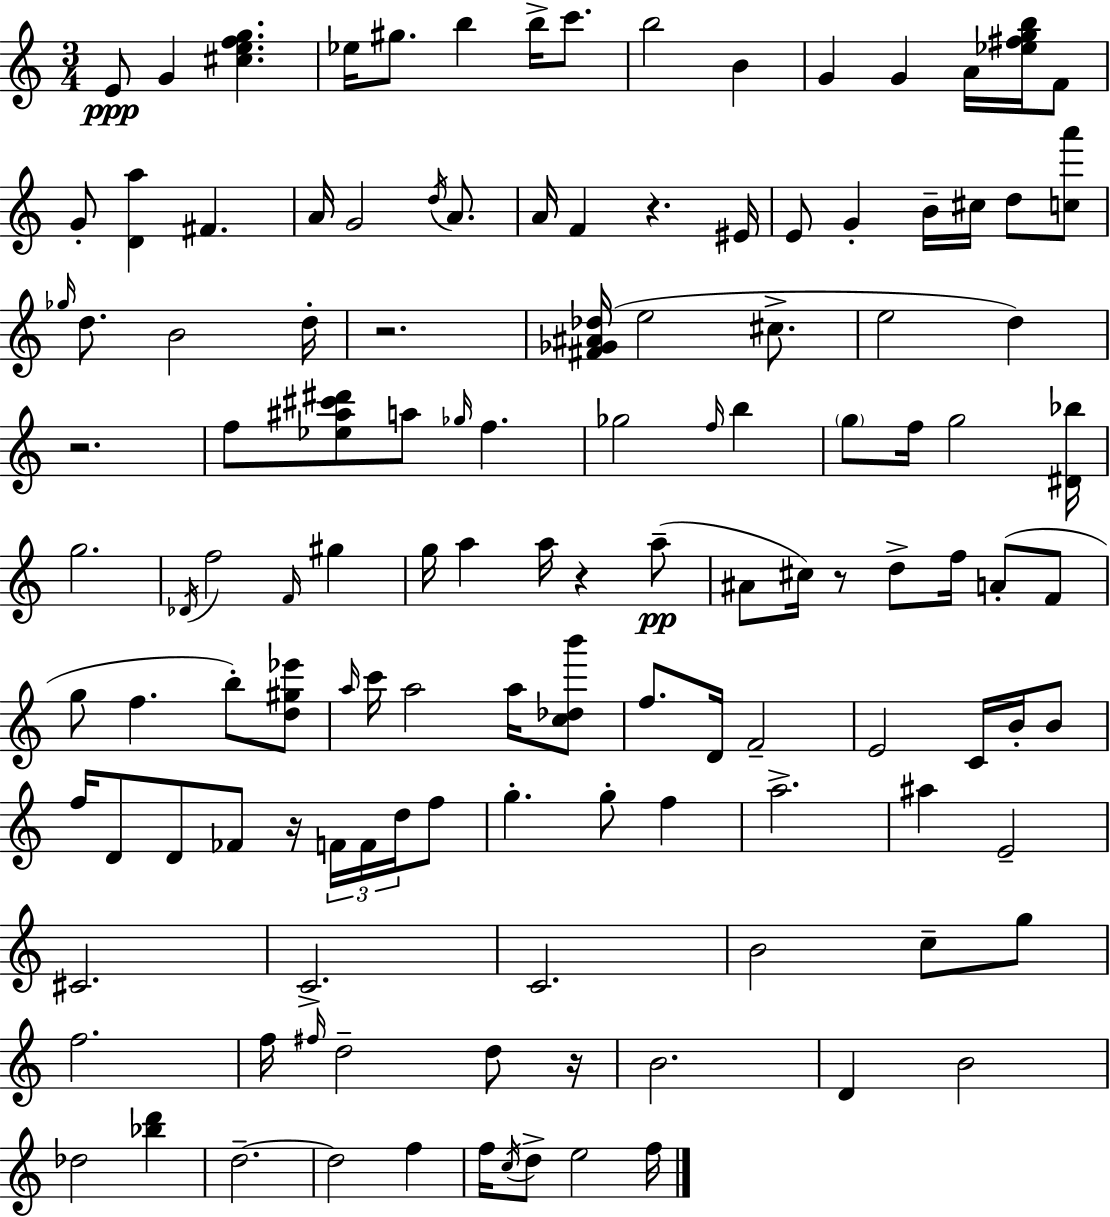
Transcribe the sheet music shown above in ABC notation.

X:1
T:
M:3/4
L:1/8
K:C
!ppp!E G2 [^cefg]3 | _e/2 ^g3/2 b2 !accent!b/2 c'3/2 | b4 B2 | G2 G2 A/2 [_e^fgb]/2 =F |
.G [Da]2 ^F3 | A/2 G4 {/d/2} A3/2 | A/2 F2 z3 ^E/2 | E .G2 !tenuto!B/2 ^c/2 d [=ca'] |
{_g/2} d3/2 B4 .d/2 | z6 | ([^F_G^A_d]/2 e4 !accent!^c3/2 | e4 d2) |
z6 | f [_e^a^c'^d'] =a {_g/2} f3 | _g4 {f/2} b2 | g f/2 g4 [^D_b]/2 |
g6 | {/_D/2} f4 {F/2} ^g2 | g/2 a2 a/2 z2 (!pp!!tenuto!a | ^A ^c/2) z !accent!d f/2 (.=A F |
g f3 .b) [d^g_e'] | {a/2} c'/2 a4 a/2 [c_db'] | f3/2 D/2 !tenuto!F4 | E4 C/2 .B/2 B |
f/2 D D _F z/2 (3=F/2 =F/2 d/2 =f | .g3 .g f2 | !accent!a6 | ^a2 !tenuto!E4 |
^C6 | !accent!C6 | C6 | B4 !tenuto!c g |
f6 | f/2 {^f/2} !tenuto!d4 d z/2 | B6 | D2 B4 |
_d4 [_b=d']2 | !tenuto!d6- | d4 f2 | f/2 {/c/2} !accent!d e4 f/2 |]